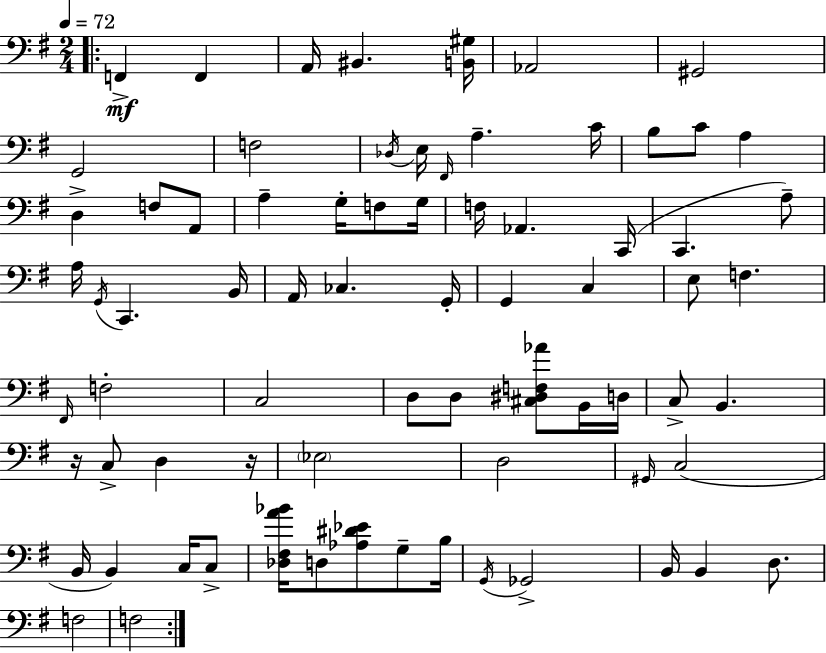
X:1
T:
M:2/4
L:1/8
Q:1/4=72
K:G clef=bass
|: !mf!!accent!=F,,2 =F,,2 | A,,/2 ^B,,3 [=B,,^G,]/2 | _A,,4 | ^G,,4 |
G,,4 | =F,4 | {/_D,/2} E,/2 {F,,/2} !tenuto!A,3 C/2 | B, C A,2 |
!accent!D,2 =F, A,, | !tenuto!A,2 .G,/2 =F, G,/2 | =F,/2 _A,,3 (C,,/2 | C,,3 !tenuto!A,) |
A,/2 {/G,,/2} C,,3 B,,/2 | A,,/2 _C,3 .G,,/2 | G,,2 C,2 | E, =F,3 |
{F,,/2} .=F,4 | C,4 | D, D, [^C,^D,=F,_A] B,,/2 =D,/2 | !accent!C, B,,3 |
z/2 !accent!C, D,2 z/2 | _E,4 | D,4 | {^G,,/2} (C,4 |
B,,/2 B,,2) C,/2 !accent!C, | [_D,F,A_B]/2 =D, [_A,^D_E] !tenuto!G, =B,/2 | {/G,,/2} !accent!_G,,4 | B,,/2 B,,2 D,3/2 |
=F,4 | =F,4 :|